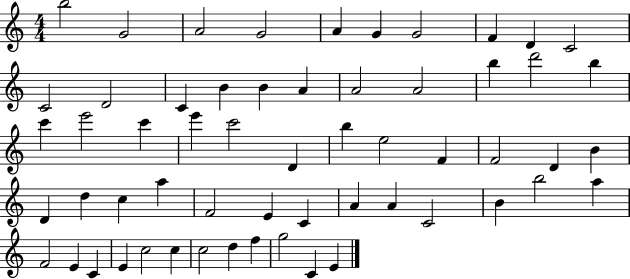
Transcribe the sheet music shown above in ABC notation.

X:1
T:
M:4/4
L:1/8
K:C
b4 G4 | A4 G4 | A2 G2 G4 | F2 D2 C4 |
C4 D4 | C2 B2 B2 A2 | A4 A4 | b2 d'4 b2 |
c'2 e'4 c'2 | e'2 c'4 D2 | b2 e4 F2 | F4 D2 B2 |
D2 d2 c2 a2 | F4 E2 C2 | A2 A2 C4 | B2 b4 a2 |
F4 E2 C2 | E2 c4 c2 | c4 d2 f2 | g4 C2 E2 |]